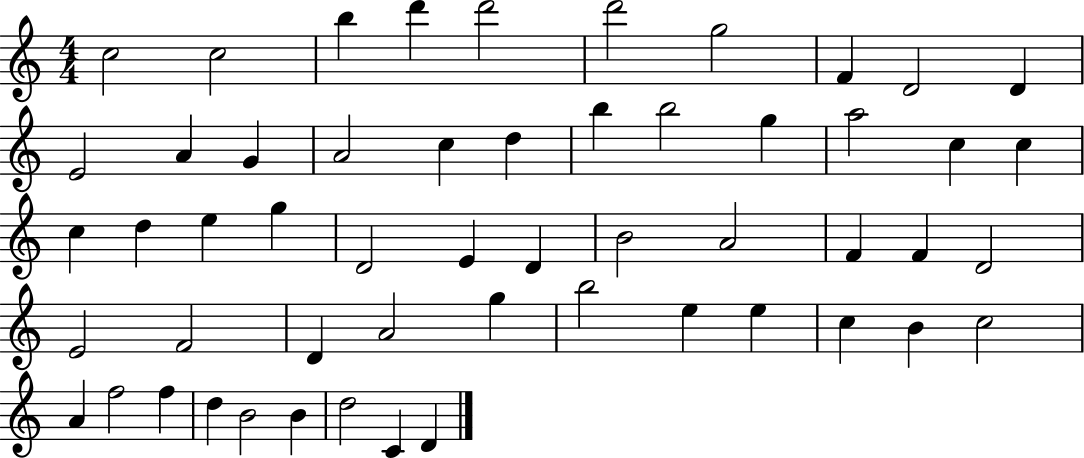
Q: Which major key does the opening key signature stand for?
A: C major